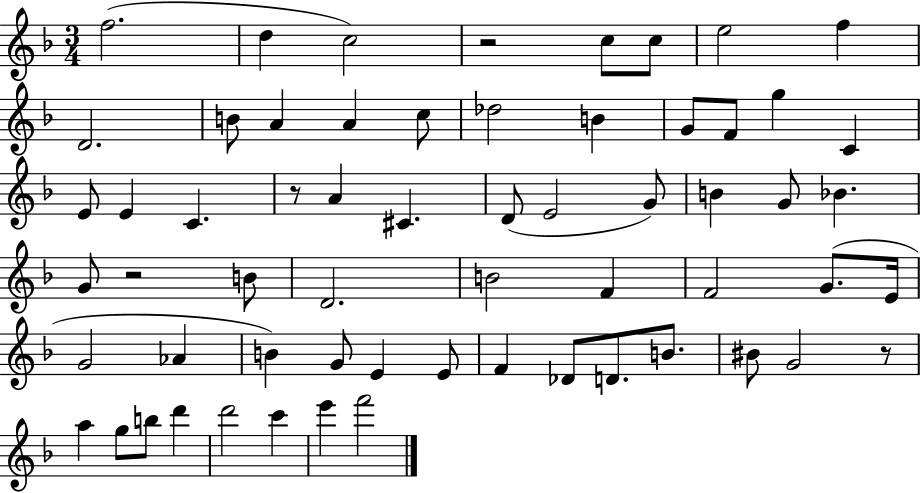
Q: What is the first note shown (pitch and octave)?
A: F5